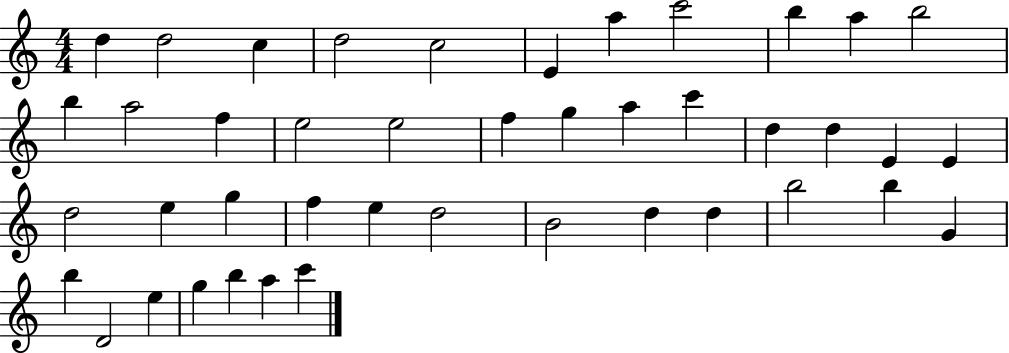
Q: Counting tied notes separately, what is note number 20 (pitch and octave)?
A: C6